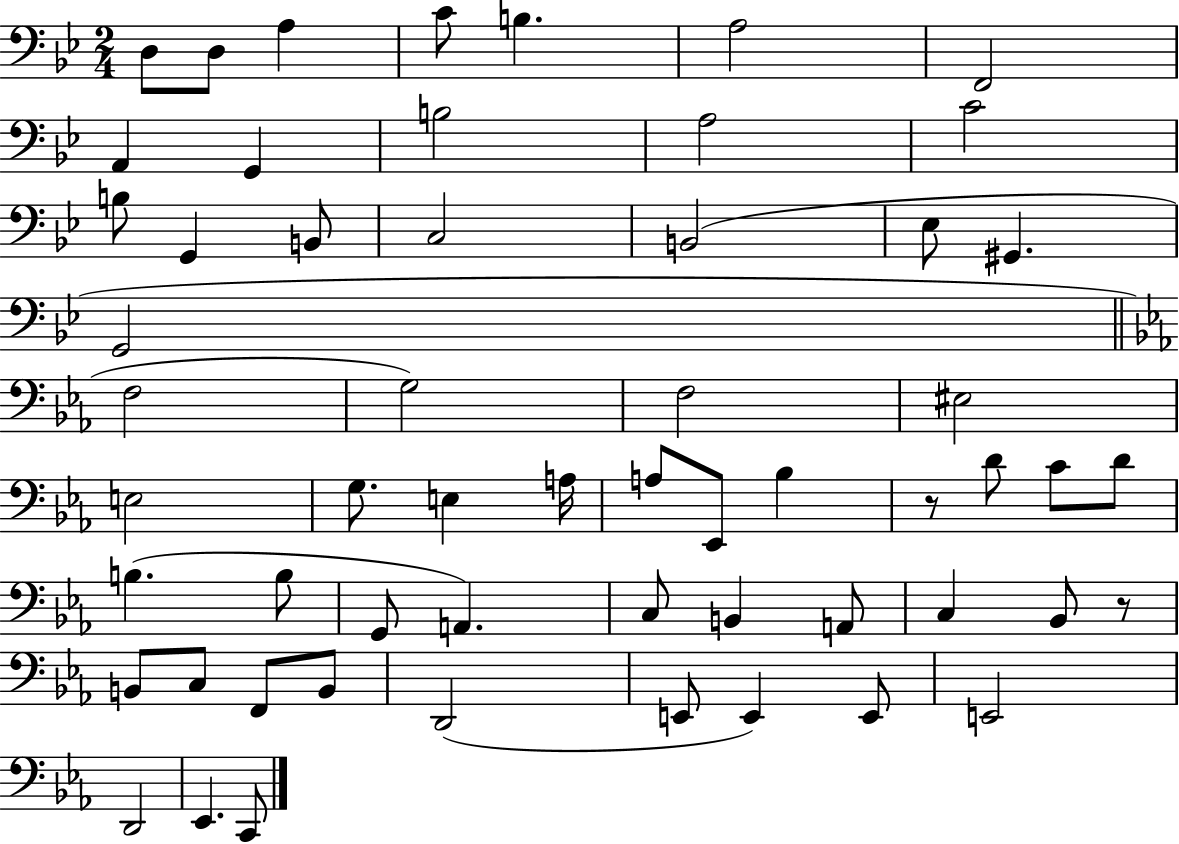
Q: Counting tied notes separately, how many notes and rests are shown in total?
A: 57